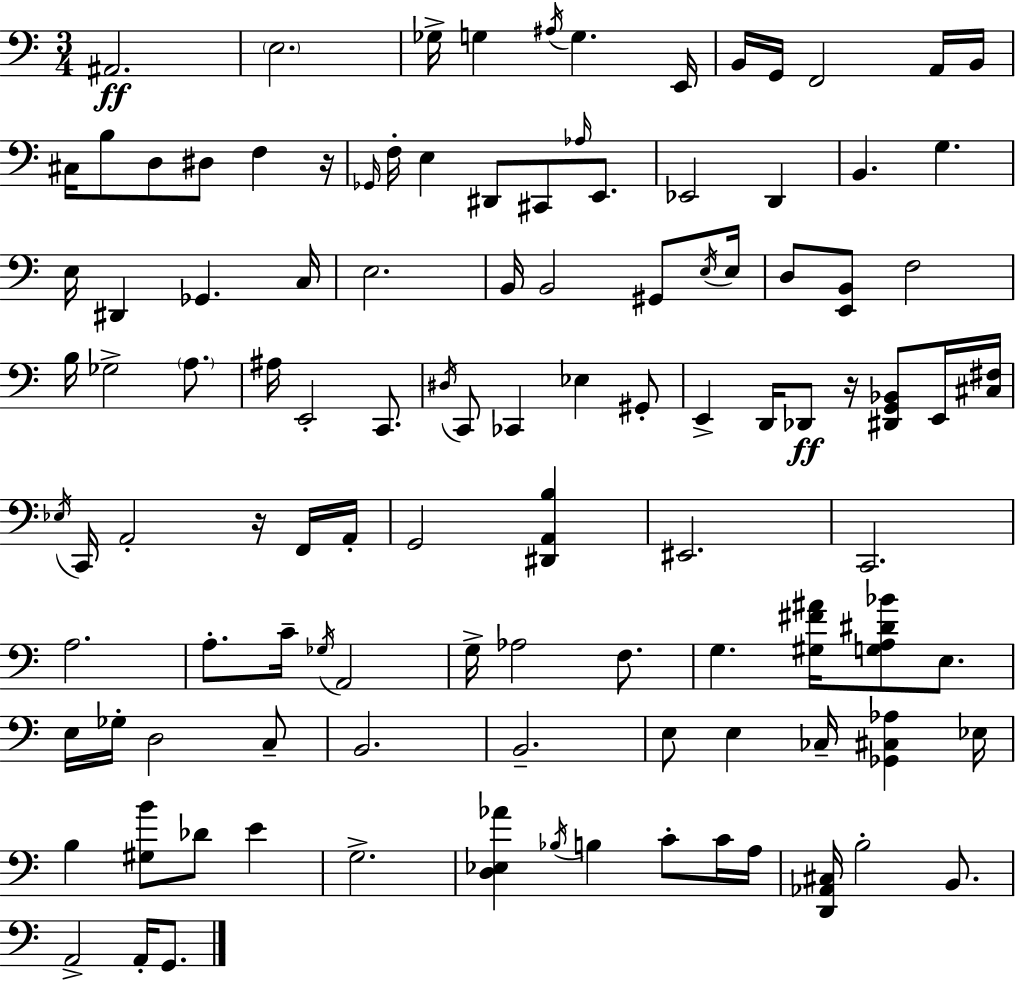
A#2/h. E3/h. Gb3/s G3/q {A#3/s} G3/q. E2/s B2/s G2/s F2/h A2/s B2/s C#3/s B3/e D3/e D#3/e F3/q R/s {Gb2/s} F3/s E3/q D#2/e C#2/e {Ab3/s} E2/e. Eb2/h D2/q B2/q. G3/q. E3/s D#2/q Gb2/q. C3/s E3/h. B2/s B2/h G#2/e {E3/s} E3/s D3/e [E2,B2]/e F3/h B3/s Gb3/h A3/e. A#3/s E2/h C2/e. {D#3/s} C2/e Cb2/q Eb3/q G#2/e E2/q D2/s Db2/e R/s [D#2,G2,Bb2]/e E2/s [C#3,F#3]/s {Eb3/s} C2/s A2/h R/s F2/s A2/s G2/h [D#2,A2,B3]/q E#2/h. C2/h. A3/h. A3/e. C4/s {Gb3/s} A2/h G3/s Ab3/h F3/e. G3/q. [G#3,F#4,A#4]/s [G3,A3,D#4,Bb4]/e E3/e. E3/s Gb3/s D3/h C3/e B2/h. B2/h. E3/e E3/q Cb3/s [Gb2,C#3,Ab3]/q Eb3/s B3/q [G#3,B4]/e Db4/e E4/q G3/h. [D3,Eb3,Ab4]/q {Bb3/s} B3/q C4/e C4/s A3/s [D2,Ab2,C#3]/s B3/h B2/e. A2/h A2/s G2/e.